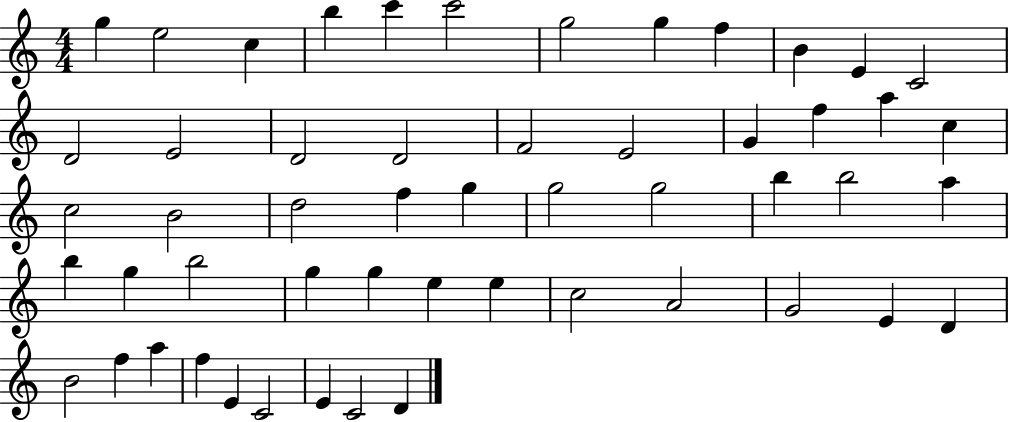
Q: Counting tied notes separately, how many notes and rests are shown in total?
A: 53